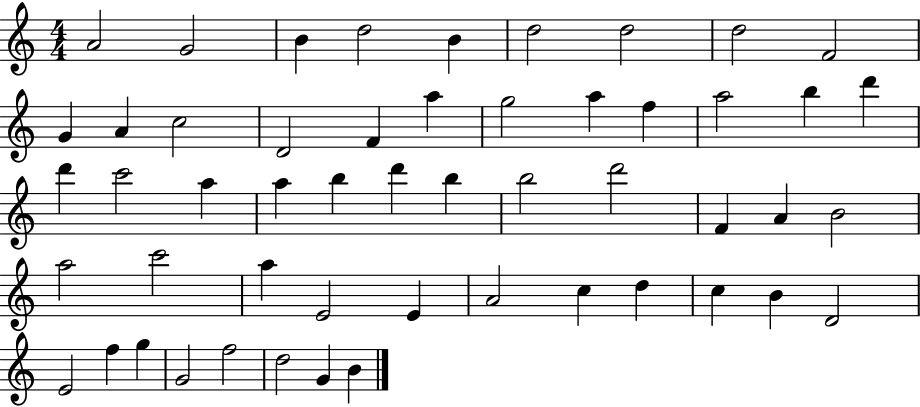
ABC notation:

X:1
T:
M:4/4
L:1/8
K:C
A4 G4 | B2 d4 B2 | d4 d4 | d4 F4 |
G2 A2 c4 | D4 F2 a2 | g4 a2 f2 | a4 b2 d'2 |
d'2 c'4 a2 | a2 b2 d'2 b2 | b4 d'4 | F2 A2 B4 |
a4 c'4 | a2 E4 E2 | A4 c2 d2 | c2 B2 D4 |
E4 f2 g2 | G4 f4 | d4 G2 B2 |]